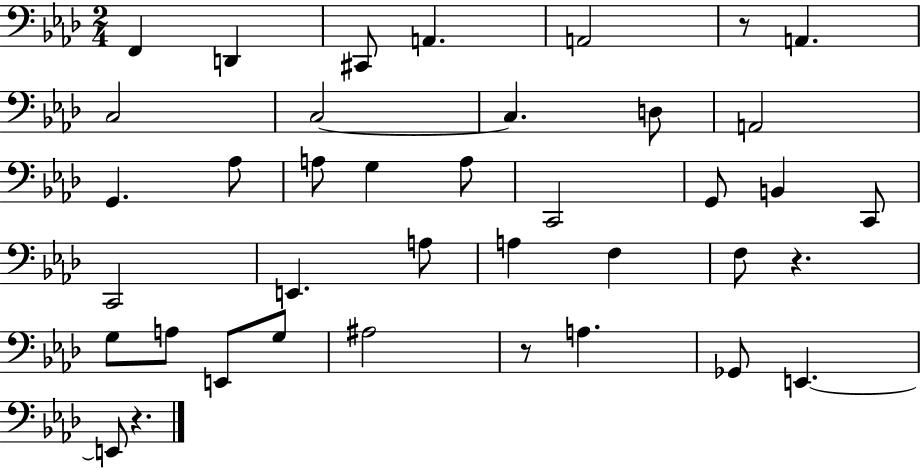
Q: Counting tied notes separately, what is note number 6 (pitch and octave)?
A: A2